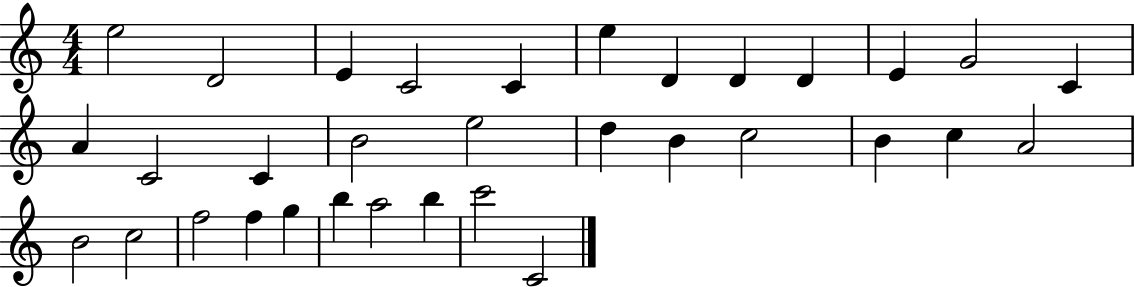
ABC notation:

X:1
T:
M:4/4
L:1/8
K:C
e4 D4 | E2 C4 C2 | e2 D2 D2 D2 | E2 G4 C2 |
A2 C4 C2 | B4 e4 | d2 B2 c4 | B2 c2 A4 |
B4 c4 | f4 f2 g2 | b2 a4 b2 | c'4 C4 |]